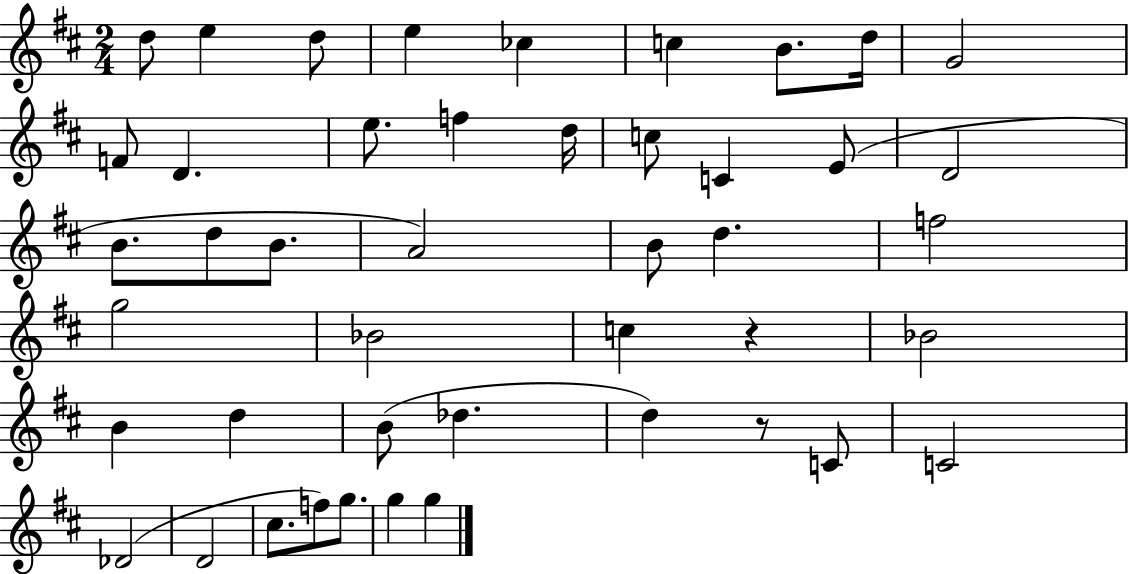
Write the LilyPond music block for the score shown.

{
  \clef treble
  \numericTimeSignature
  \time 2/4
  \key d \major
  d''8 e''4 d''8 | e''4 ces''4 | c''4 b'8. d''16 | g'2 | \break f'8 d'4. | e''8. f''4 d''16 | c''8 c'4 e'8( | d'2 | \break b'8. d''8 b'8. | a'2) | b'8 d''4. | f''2 | \break g''2 | bes'2 | c''4 r4 | bes'2 | \break b'4 d''4 | b'8( des''4. | d''4) r8 c'8 | c'2 | \break des'2( | d'2 | cis''8. f''8) g''8. | g''4 g''4 | \break \bar "|."
}